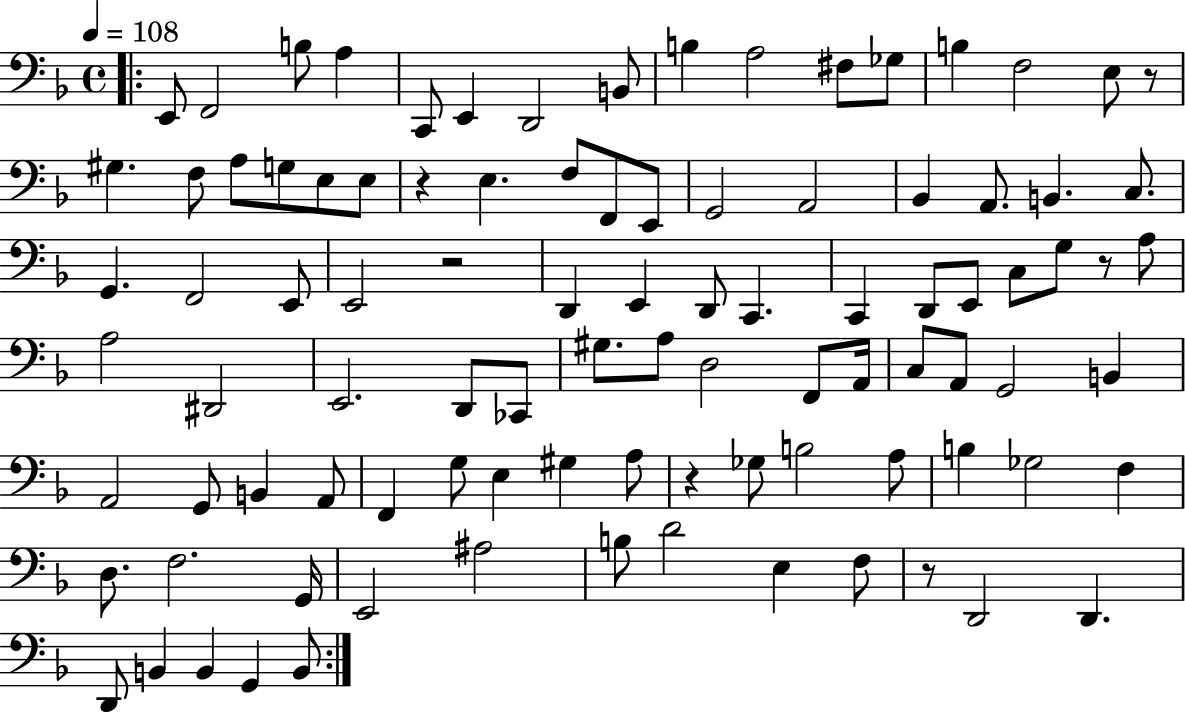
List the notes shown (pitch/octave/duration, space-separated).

E2/e F2/h B3/e A3/q C2/e E2/q D2/h B2/e B3/q A3/h F#3/e Gb3/e B3/q F3/h E3/e R/e G#3/q. F3/e A3/e G3/e E3/e E3/e R/q E3/q. F3/e F2/e E2/e G2/h A2/h Bb2/q A2/e. B2/q. C3/e. G2/q. F2/h E2/e E2/h R/h D2/q E2/q D2/e C2/q. C2/q D2/e E2/e C3/e G3/e R/e A3/e A3/h D#2/h E2/h. D2/e Cb2/e G#3/e. A3/e D3/h F2/e A2/s C3/e A2/e G2/h B2/q A2/h G2/e B2/q A2/e F2/q G3/e E3/q G#3/q A3/e R/q Gb3/e B3/h A3/e B3/q Gb3/h F3/q D3/e. F3/h. G2/s E2/h A#3/h B3/e D4/h E3/q F3/e R/e D2/h D2/q. D2/e B2/q B2/q G2/q B2/e